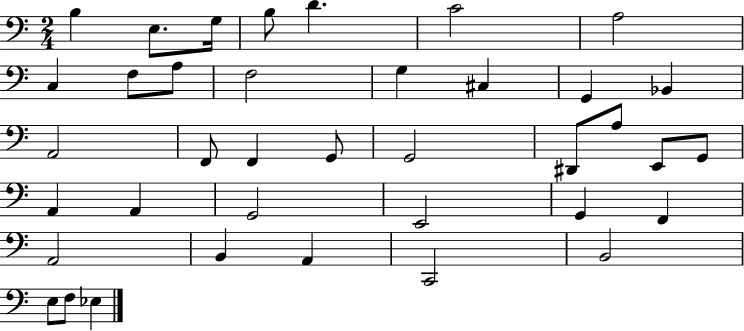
X:1
T:
M:2/4
L:1/8
K:C clef=bass
B,2 E,3/2 G,/2 | B, D3 | C4 | A,4 |
C,2 F, A, | F,4 | G,2 ^C,2 | G,,2 _B,,2 |
A,,4 | F,, F,,2 G,, | G,,4 | ^D,, A, E,, G,, |
A,,2 A,,2 | G,,4 | E,,4 | G,,2 F,,2 |
A,,4 | B,,2 A,,2 | C,,4 | B,,4 |
E, F, _E,2 |]